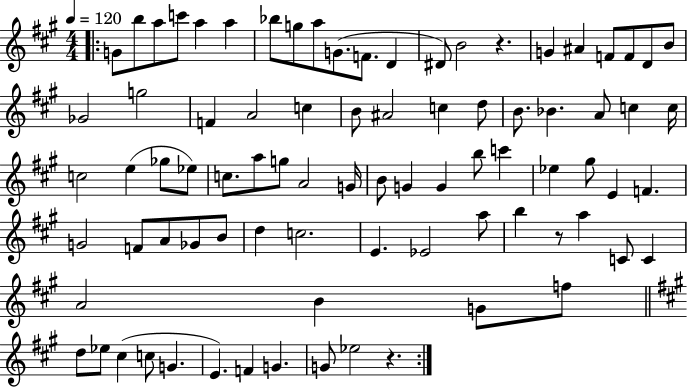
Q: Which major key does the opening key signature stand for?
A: A major